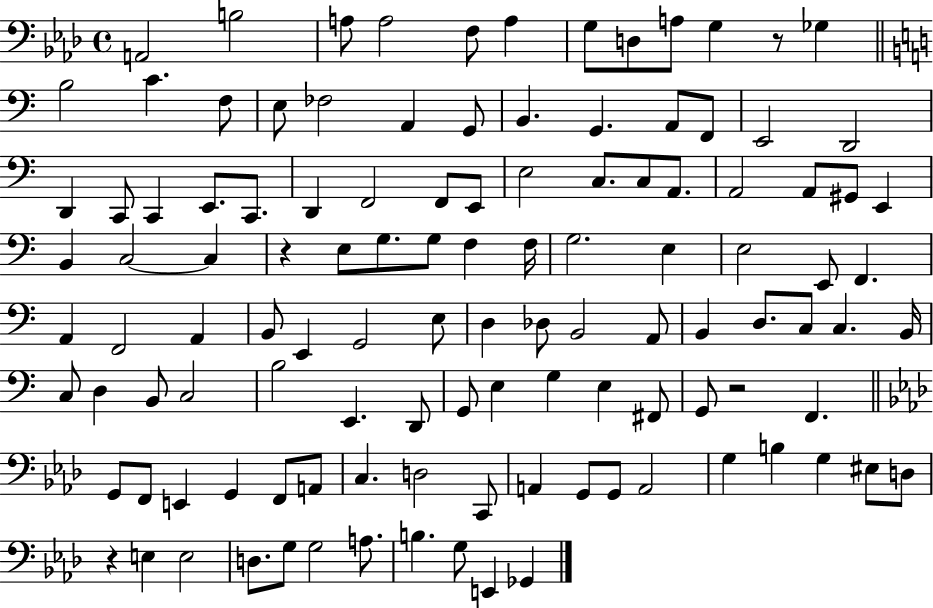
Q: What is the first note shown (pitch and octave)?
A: A2